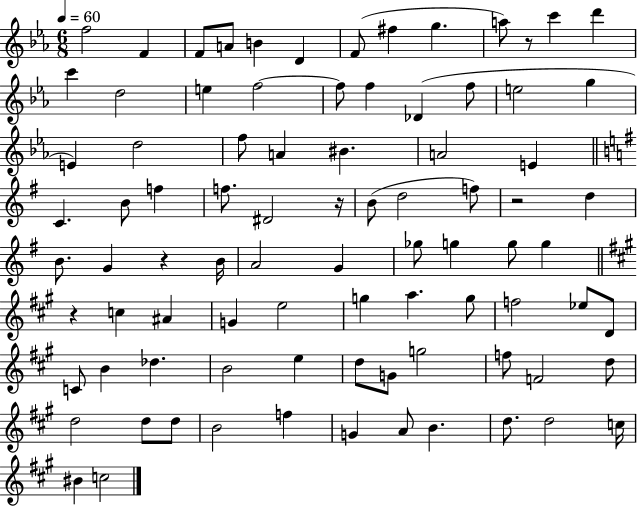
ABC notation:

X:1
T:
M:6/8
L:1/8
Q:1/4=60
K:Eb
f4 F2 | F =A =B2 D2 | (F ^f2 g3 | =a) z c'2 d'2 |
c'2 d4 | =e2 f4- | f f2 (_D2 f | =e4 g2 |
=E2) d4 | f =A2 ^B3 | =A4 =E2 ||
K:G
C3 B =f2 | =f3/2 ^D4 z/2 | (B d4 =f) | z4 d2 |
B3/2 G2 z2 B/2 | A4 G2 | _g =g2 =g =g2 ||
K:A
z2 =c2 ^A2 | =G2 e4 | =g2 a3 =g | =f4 _e D |
=C B2 _d3 | B4 e2 | d =G =g4 | =f =F4 d |
d4 d d | B4 =f2 | =G2 A B3 | d3/2 d4 =c/2 |
^B2 =c4 |]